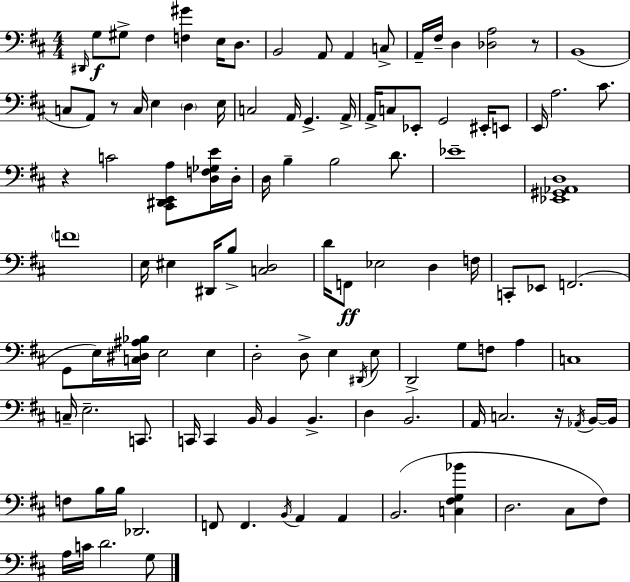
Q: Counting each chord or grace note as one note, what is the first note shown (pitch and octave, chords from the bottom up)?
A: D#2